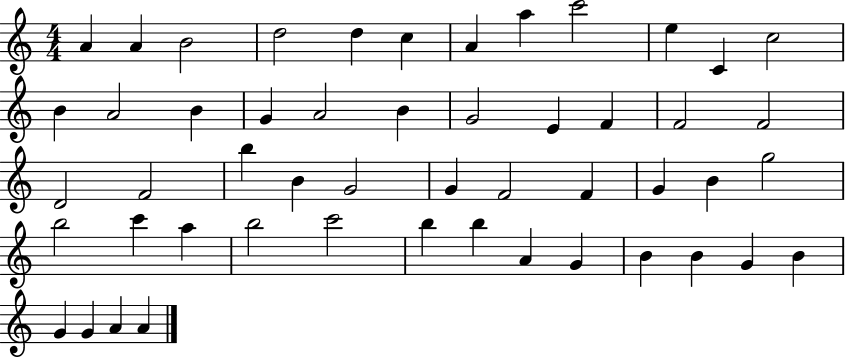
X:1
T:
M:4/4
L:1/8
K:C
A2 A2 B4 | d4 d2 c2 | A2 a2 c'4 | e2 C2 c4 |
B2 A4 B2 | G2 A4 B2 | G4 E2 F2 | F4 F4 |
D4 F4 | b2 B2 G4 | G2 F4 F2 | G2 B2 g4 |
b4 c'2 a2 | b4 c'4 | b2 b2 A2 G2 | B2 B2 G2 B2 |
G2 G2 A2 A2 |]